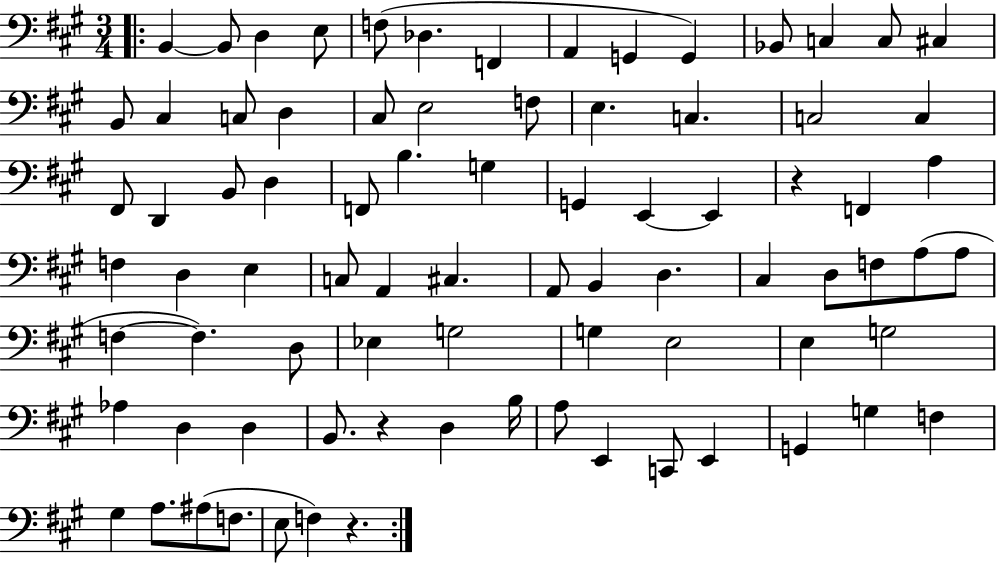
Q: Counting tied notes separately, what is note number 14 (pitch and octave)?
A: C#3